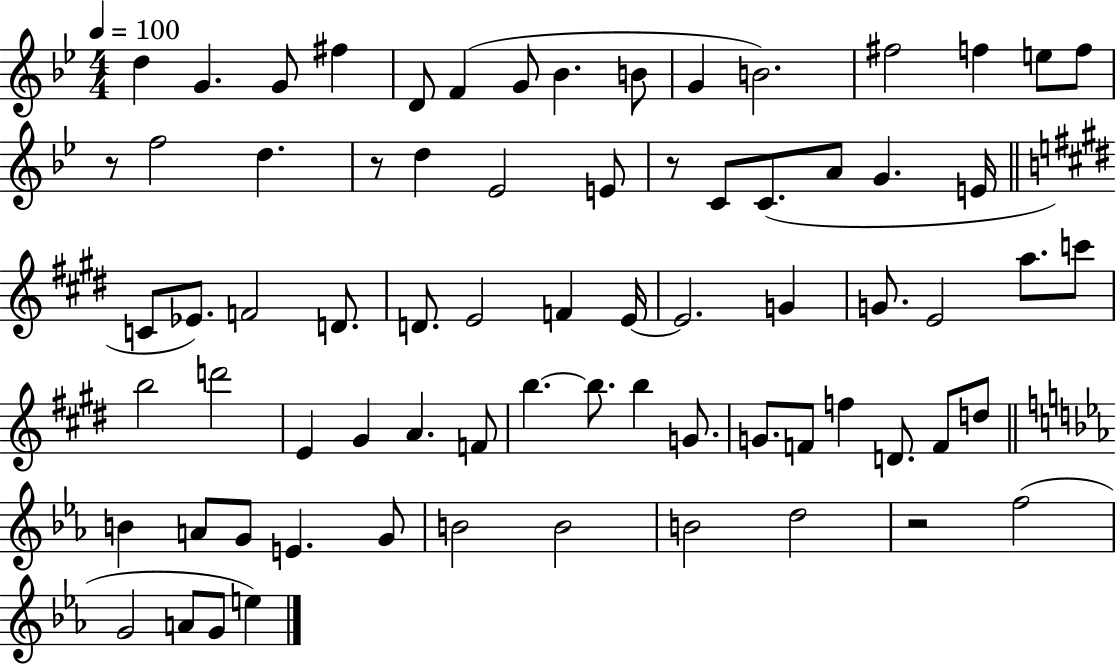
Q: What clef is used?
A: treble